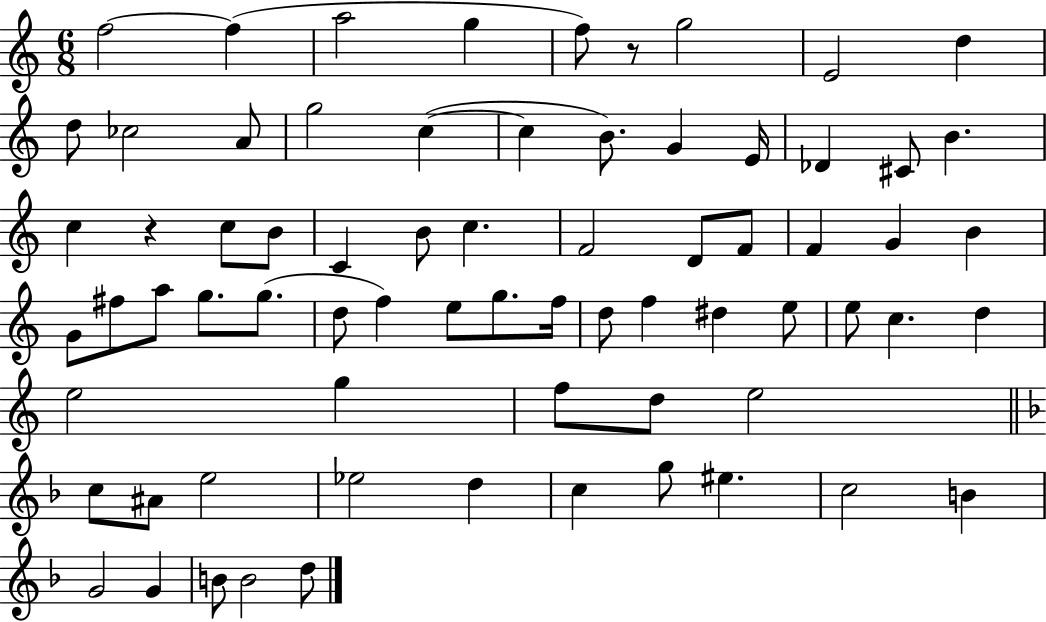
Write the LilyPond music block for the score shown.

{
  \clef treble
  \numericTimeSignature
  \time 6/8
  \key c \major
  f''2~ f''4( | a''2 g''4 | f''8) r8 g''2 | e'2 d''4 | \break d''8 ces''2 a'8 | g''2 c''4~( | c''4 b'8.) g'4 e'16 | des'4 cis'8 b'4. | \break c''4 r4 c''8 b'8 | c'4 b'8 c''4. | f'2 d'8 f'8 | f'4 g'4 b'4 | \break g'8 fis''8 a''8 g''8. g''8.( | d''8 f''4) e''8 g''8. f''16 | d''8 f''4 dis''4 e''8 | e''8 c''4. d''4 | \break e''2 g''4 | f''8 d''8 e''2 | \bar "||" \break \key d \minor c''8 ais'8 e''2 | ees''2 d''4 | c''4 g''8 eis''4. | c''2 b'4 | \break g'2 g'4 | b'8 b'2 d''8 | \bar "|."
}